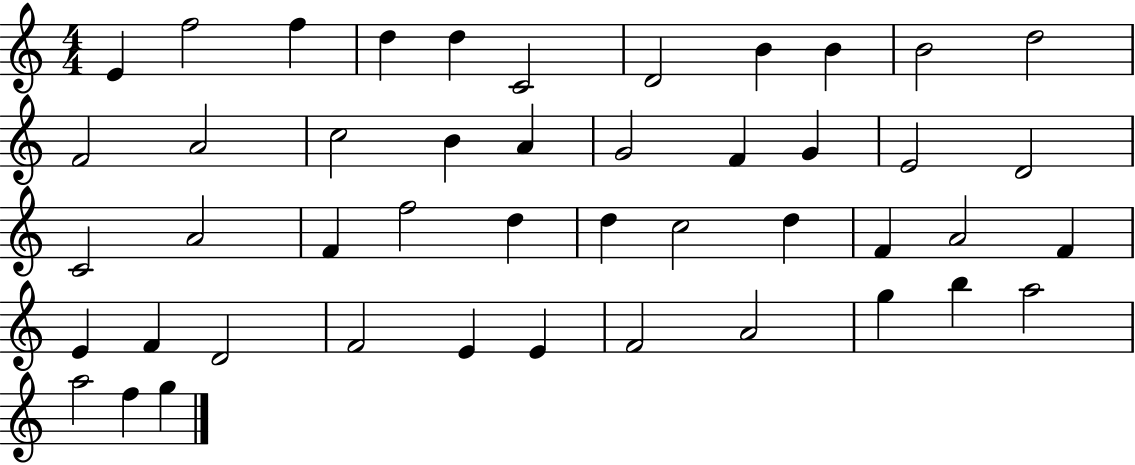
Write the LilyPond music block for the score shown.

{
  \clef treble
  \numericTimeSignature
  \time 4/4
  \key c \major
  e'4 f''2 f''4 | d''4 d''4 c'2 | d'2 b'4 b'4 | b'2 d''2 | \break f'2 a'2 | c''2 b'4 a'4 | g'2 f'4 g'4 | e'2 d'2 | \break c'2 a'2 | f'4 f''2 d''4 | d''4 c''2 d''4 | f'4 a'2 f'4 | \break e'4 f'4 d'2 | f'2 e'4 e'4 | f'2 a'2 | g''4 b''4 a''2 | \break a''2 f''4 g''4 | \bar "|."
}